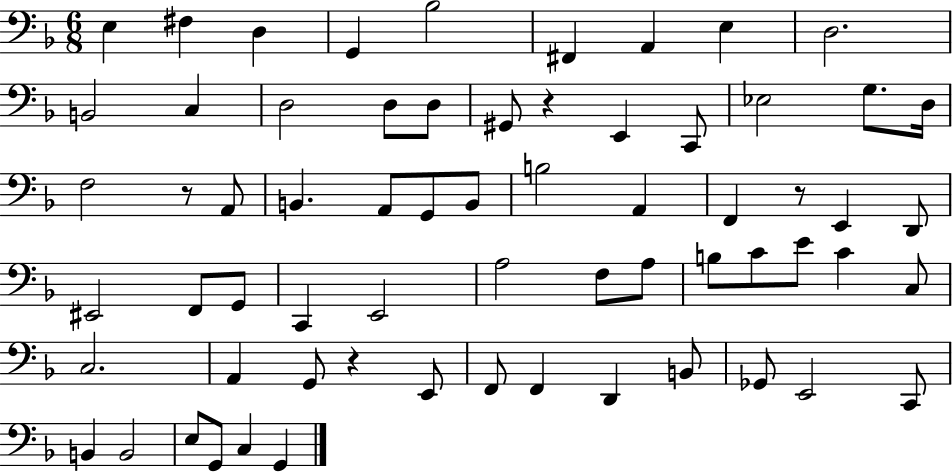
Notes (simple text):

E3/q F#3/q D3/q G2/q Bb3/h F#2/q A2/q E3/q D3/h. B2/h C3/q D3/h D3/e D3/e G#2/e R/q E2/q C2/e Eb3/h G3/e. D3/s F3/h R/e A2/e B2/q. A2/e G2/e B2/e B3/h A2/q F2/q R/e E2/q D2/e E#2/h F2/e G2/e C2/q E2/h A3/h F3/e A3/e B3/e C4/e E4/e C4/q C3/e C3/h. A2/q G2/e R/q E2/e F2/e F2/q D2/q B2/e Gb2/e E2/h C2/e B2/q B2/h E3/e G2/e C3/q G2/q